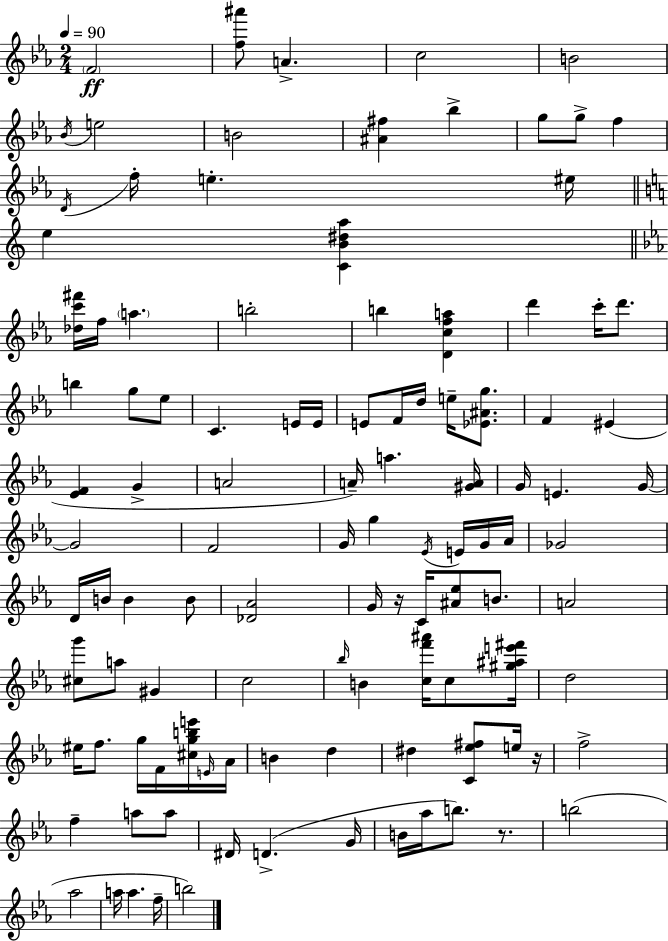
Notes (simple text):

F4/h [F5,A#6]/e A4/q. C5/h B4/h {Bb4/s} E5/h B4/h [A#4,F#5]/q Bb5/q G5/e G5/e F5/q {D4/s} F5/s E5/q. E#5/s E5/q [C4,B4,D#5,A5]/q [Db5,C6,F#6]/s F5/s A5/q. B5/h B5/q [D4,C5,F5,A5]/q D6/q C6/s D6/e. B5/q G5/e Eb5/e C4/q. E4/s E4/s E4/e F4/s D5/s E5/s [Eb4,A#4,G5]/e. F4/q E#4/q [Eb4,F4]/q G4/q A4/h A4/s A5/q. [G#4,A4]/s G4/s E4/q. G4/s G4/h F4/h G4/s G5/q {Eb4/s} E4/s G4/s Ab4/s Gb4/h D4/s B4/s B4/q B4/e [Db4,Ab4]/h G4/s R/s C4/s [A#4,Eb5]/e B4/e. A4/h [C#5,G6]/e A5/e G#4/q C5/h {Bb5/s} B4/q [C5,F6,A#6]/s C5/e [G#5,A#5,E6,F#6]/s D5/h E#5/s F5/e. G5/s F4/s [C#5,G5,B5,E6]/s {E4/s} Ab4/s B4/q D5/q D#5/q [C4,Eb5,F#5]/e E5/s R/s F5/h F5/q A5/e A5/e D#4/s D4/q. G4/s B4/s Ab5/s B5/e. R/e. B5/h Ab5/h A5/s A5/q. F5/s B5/h